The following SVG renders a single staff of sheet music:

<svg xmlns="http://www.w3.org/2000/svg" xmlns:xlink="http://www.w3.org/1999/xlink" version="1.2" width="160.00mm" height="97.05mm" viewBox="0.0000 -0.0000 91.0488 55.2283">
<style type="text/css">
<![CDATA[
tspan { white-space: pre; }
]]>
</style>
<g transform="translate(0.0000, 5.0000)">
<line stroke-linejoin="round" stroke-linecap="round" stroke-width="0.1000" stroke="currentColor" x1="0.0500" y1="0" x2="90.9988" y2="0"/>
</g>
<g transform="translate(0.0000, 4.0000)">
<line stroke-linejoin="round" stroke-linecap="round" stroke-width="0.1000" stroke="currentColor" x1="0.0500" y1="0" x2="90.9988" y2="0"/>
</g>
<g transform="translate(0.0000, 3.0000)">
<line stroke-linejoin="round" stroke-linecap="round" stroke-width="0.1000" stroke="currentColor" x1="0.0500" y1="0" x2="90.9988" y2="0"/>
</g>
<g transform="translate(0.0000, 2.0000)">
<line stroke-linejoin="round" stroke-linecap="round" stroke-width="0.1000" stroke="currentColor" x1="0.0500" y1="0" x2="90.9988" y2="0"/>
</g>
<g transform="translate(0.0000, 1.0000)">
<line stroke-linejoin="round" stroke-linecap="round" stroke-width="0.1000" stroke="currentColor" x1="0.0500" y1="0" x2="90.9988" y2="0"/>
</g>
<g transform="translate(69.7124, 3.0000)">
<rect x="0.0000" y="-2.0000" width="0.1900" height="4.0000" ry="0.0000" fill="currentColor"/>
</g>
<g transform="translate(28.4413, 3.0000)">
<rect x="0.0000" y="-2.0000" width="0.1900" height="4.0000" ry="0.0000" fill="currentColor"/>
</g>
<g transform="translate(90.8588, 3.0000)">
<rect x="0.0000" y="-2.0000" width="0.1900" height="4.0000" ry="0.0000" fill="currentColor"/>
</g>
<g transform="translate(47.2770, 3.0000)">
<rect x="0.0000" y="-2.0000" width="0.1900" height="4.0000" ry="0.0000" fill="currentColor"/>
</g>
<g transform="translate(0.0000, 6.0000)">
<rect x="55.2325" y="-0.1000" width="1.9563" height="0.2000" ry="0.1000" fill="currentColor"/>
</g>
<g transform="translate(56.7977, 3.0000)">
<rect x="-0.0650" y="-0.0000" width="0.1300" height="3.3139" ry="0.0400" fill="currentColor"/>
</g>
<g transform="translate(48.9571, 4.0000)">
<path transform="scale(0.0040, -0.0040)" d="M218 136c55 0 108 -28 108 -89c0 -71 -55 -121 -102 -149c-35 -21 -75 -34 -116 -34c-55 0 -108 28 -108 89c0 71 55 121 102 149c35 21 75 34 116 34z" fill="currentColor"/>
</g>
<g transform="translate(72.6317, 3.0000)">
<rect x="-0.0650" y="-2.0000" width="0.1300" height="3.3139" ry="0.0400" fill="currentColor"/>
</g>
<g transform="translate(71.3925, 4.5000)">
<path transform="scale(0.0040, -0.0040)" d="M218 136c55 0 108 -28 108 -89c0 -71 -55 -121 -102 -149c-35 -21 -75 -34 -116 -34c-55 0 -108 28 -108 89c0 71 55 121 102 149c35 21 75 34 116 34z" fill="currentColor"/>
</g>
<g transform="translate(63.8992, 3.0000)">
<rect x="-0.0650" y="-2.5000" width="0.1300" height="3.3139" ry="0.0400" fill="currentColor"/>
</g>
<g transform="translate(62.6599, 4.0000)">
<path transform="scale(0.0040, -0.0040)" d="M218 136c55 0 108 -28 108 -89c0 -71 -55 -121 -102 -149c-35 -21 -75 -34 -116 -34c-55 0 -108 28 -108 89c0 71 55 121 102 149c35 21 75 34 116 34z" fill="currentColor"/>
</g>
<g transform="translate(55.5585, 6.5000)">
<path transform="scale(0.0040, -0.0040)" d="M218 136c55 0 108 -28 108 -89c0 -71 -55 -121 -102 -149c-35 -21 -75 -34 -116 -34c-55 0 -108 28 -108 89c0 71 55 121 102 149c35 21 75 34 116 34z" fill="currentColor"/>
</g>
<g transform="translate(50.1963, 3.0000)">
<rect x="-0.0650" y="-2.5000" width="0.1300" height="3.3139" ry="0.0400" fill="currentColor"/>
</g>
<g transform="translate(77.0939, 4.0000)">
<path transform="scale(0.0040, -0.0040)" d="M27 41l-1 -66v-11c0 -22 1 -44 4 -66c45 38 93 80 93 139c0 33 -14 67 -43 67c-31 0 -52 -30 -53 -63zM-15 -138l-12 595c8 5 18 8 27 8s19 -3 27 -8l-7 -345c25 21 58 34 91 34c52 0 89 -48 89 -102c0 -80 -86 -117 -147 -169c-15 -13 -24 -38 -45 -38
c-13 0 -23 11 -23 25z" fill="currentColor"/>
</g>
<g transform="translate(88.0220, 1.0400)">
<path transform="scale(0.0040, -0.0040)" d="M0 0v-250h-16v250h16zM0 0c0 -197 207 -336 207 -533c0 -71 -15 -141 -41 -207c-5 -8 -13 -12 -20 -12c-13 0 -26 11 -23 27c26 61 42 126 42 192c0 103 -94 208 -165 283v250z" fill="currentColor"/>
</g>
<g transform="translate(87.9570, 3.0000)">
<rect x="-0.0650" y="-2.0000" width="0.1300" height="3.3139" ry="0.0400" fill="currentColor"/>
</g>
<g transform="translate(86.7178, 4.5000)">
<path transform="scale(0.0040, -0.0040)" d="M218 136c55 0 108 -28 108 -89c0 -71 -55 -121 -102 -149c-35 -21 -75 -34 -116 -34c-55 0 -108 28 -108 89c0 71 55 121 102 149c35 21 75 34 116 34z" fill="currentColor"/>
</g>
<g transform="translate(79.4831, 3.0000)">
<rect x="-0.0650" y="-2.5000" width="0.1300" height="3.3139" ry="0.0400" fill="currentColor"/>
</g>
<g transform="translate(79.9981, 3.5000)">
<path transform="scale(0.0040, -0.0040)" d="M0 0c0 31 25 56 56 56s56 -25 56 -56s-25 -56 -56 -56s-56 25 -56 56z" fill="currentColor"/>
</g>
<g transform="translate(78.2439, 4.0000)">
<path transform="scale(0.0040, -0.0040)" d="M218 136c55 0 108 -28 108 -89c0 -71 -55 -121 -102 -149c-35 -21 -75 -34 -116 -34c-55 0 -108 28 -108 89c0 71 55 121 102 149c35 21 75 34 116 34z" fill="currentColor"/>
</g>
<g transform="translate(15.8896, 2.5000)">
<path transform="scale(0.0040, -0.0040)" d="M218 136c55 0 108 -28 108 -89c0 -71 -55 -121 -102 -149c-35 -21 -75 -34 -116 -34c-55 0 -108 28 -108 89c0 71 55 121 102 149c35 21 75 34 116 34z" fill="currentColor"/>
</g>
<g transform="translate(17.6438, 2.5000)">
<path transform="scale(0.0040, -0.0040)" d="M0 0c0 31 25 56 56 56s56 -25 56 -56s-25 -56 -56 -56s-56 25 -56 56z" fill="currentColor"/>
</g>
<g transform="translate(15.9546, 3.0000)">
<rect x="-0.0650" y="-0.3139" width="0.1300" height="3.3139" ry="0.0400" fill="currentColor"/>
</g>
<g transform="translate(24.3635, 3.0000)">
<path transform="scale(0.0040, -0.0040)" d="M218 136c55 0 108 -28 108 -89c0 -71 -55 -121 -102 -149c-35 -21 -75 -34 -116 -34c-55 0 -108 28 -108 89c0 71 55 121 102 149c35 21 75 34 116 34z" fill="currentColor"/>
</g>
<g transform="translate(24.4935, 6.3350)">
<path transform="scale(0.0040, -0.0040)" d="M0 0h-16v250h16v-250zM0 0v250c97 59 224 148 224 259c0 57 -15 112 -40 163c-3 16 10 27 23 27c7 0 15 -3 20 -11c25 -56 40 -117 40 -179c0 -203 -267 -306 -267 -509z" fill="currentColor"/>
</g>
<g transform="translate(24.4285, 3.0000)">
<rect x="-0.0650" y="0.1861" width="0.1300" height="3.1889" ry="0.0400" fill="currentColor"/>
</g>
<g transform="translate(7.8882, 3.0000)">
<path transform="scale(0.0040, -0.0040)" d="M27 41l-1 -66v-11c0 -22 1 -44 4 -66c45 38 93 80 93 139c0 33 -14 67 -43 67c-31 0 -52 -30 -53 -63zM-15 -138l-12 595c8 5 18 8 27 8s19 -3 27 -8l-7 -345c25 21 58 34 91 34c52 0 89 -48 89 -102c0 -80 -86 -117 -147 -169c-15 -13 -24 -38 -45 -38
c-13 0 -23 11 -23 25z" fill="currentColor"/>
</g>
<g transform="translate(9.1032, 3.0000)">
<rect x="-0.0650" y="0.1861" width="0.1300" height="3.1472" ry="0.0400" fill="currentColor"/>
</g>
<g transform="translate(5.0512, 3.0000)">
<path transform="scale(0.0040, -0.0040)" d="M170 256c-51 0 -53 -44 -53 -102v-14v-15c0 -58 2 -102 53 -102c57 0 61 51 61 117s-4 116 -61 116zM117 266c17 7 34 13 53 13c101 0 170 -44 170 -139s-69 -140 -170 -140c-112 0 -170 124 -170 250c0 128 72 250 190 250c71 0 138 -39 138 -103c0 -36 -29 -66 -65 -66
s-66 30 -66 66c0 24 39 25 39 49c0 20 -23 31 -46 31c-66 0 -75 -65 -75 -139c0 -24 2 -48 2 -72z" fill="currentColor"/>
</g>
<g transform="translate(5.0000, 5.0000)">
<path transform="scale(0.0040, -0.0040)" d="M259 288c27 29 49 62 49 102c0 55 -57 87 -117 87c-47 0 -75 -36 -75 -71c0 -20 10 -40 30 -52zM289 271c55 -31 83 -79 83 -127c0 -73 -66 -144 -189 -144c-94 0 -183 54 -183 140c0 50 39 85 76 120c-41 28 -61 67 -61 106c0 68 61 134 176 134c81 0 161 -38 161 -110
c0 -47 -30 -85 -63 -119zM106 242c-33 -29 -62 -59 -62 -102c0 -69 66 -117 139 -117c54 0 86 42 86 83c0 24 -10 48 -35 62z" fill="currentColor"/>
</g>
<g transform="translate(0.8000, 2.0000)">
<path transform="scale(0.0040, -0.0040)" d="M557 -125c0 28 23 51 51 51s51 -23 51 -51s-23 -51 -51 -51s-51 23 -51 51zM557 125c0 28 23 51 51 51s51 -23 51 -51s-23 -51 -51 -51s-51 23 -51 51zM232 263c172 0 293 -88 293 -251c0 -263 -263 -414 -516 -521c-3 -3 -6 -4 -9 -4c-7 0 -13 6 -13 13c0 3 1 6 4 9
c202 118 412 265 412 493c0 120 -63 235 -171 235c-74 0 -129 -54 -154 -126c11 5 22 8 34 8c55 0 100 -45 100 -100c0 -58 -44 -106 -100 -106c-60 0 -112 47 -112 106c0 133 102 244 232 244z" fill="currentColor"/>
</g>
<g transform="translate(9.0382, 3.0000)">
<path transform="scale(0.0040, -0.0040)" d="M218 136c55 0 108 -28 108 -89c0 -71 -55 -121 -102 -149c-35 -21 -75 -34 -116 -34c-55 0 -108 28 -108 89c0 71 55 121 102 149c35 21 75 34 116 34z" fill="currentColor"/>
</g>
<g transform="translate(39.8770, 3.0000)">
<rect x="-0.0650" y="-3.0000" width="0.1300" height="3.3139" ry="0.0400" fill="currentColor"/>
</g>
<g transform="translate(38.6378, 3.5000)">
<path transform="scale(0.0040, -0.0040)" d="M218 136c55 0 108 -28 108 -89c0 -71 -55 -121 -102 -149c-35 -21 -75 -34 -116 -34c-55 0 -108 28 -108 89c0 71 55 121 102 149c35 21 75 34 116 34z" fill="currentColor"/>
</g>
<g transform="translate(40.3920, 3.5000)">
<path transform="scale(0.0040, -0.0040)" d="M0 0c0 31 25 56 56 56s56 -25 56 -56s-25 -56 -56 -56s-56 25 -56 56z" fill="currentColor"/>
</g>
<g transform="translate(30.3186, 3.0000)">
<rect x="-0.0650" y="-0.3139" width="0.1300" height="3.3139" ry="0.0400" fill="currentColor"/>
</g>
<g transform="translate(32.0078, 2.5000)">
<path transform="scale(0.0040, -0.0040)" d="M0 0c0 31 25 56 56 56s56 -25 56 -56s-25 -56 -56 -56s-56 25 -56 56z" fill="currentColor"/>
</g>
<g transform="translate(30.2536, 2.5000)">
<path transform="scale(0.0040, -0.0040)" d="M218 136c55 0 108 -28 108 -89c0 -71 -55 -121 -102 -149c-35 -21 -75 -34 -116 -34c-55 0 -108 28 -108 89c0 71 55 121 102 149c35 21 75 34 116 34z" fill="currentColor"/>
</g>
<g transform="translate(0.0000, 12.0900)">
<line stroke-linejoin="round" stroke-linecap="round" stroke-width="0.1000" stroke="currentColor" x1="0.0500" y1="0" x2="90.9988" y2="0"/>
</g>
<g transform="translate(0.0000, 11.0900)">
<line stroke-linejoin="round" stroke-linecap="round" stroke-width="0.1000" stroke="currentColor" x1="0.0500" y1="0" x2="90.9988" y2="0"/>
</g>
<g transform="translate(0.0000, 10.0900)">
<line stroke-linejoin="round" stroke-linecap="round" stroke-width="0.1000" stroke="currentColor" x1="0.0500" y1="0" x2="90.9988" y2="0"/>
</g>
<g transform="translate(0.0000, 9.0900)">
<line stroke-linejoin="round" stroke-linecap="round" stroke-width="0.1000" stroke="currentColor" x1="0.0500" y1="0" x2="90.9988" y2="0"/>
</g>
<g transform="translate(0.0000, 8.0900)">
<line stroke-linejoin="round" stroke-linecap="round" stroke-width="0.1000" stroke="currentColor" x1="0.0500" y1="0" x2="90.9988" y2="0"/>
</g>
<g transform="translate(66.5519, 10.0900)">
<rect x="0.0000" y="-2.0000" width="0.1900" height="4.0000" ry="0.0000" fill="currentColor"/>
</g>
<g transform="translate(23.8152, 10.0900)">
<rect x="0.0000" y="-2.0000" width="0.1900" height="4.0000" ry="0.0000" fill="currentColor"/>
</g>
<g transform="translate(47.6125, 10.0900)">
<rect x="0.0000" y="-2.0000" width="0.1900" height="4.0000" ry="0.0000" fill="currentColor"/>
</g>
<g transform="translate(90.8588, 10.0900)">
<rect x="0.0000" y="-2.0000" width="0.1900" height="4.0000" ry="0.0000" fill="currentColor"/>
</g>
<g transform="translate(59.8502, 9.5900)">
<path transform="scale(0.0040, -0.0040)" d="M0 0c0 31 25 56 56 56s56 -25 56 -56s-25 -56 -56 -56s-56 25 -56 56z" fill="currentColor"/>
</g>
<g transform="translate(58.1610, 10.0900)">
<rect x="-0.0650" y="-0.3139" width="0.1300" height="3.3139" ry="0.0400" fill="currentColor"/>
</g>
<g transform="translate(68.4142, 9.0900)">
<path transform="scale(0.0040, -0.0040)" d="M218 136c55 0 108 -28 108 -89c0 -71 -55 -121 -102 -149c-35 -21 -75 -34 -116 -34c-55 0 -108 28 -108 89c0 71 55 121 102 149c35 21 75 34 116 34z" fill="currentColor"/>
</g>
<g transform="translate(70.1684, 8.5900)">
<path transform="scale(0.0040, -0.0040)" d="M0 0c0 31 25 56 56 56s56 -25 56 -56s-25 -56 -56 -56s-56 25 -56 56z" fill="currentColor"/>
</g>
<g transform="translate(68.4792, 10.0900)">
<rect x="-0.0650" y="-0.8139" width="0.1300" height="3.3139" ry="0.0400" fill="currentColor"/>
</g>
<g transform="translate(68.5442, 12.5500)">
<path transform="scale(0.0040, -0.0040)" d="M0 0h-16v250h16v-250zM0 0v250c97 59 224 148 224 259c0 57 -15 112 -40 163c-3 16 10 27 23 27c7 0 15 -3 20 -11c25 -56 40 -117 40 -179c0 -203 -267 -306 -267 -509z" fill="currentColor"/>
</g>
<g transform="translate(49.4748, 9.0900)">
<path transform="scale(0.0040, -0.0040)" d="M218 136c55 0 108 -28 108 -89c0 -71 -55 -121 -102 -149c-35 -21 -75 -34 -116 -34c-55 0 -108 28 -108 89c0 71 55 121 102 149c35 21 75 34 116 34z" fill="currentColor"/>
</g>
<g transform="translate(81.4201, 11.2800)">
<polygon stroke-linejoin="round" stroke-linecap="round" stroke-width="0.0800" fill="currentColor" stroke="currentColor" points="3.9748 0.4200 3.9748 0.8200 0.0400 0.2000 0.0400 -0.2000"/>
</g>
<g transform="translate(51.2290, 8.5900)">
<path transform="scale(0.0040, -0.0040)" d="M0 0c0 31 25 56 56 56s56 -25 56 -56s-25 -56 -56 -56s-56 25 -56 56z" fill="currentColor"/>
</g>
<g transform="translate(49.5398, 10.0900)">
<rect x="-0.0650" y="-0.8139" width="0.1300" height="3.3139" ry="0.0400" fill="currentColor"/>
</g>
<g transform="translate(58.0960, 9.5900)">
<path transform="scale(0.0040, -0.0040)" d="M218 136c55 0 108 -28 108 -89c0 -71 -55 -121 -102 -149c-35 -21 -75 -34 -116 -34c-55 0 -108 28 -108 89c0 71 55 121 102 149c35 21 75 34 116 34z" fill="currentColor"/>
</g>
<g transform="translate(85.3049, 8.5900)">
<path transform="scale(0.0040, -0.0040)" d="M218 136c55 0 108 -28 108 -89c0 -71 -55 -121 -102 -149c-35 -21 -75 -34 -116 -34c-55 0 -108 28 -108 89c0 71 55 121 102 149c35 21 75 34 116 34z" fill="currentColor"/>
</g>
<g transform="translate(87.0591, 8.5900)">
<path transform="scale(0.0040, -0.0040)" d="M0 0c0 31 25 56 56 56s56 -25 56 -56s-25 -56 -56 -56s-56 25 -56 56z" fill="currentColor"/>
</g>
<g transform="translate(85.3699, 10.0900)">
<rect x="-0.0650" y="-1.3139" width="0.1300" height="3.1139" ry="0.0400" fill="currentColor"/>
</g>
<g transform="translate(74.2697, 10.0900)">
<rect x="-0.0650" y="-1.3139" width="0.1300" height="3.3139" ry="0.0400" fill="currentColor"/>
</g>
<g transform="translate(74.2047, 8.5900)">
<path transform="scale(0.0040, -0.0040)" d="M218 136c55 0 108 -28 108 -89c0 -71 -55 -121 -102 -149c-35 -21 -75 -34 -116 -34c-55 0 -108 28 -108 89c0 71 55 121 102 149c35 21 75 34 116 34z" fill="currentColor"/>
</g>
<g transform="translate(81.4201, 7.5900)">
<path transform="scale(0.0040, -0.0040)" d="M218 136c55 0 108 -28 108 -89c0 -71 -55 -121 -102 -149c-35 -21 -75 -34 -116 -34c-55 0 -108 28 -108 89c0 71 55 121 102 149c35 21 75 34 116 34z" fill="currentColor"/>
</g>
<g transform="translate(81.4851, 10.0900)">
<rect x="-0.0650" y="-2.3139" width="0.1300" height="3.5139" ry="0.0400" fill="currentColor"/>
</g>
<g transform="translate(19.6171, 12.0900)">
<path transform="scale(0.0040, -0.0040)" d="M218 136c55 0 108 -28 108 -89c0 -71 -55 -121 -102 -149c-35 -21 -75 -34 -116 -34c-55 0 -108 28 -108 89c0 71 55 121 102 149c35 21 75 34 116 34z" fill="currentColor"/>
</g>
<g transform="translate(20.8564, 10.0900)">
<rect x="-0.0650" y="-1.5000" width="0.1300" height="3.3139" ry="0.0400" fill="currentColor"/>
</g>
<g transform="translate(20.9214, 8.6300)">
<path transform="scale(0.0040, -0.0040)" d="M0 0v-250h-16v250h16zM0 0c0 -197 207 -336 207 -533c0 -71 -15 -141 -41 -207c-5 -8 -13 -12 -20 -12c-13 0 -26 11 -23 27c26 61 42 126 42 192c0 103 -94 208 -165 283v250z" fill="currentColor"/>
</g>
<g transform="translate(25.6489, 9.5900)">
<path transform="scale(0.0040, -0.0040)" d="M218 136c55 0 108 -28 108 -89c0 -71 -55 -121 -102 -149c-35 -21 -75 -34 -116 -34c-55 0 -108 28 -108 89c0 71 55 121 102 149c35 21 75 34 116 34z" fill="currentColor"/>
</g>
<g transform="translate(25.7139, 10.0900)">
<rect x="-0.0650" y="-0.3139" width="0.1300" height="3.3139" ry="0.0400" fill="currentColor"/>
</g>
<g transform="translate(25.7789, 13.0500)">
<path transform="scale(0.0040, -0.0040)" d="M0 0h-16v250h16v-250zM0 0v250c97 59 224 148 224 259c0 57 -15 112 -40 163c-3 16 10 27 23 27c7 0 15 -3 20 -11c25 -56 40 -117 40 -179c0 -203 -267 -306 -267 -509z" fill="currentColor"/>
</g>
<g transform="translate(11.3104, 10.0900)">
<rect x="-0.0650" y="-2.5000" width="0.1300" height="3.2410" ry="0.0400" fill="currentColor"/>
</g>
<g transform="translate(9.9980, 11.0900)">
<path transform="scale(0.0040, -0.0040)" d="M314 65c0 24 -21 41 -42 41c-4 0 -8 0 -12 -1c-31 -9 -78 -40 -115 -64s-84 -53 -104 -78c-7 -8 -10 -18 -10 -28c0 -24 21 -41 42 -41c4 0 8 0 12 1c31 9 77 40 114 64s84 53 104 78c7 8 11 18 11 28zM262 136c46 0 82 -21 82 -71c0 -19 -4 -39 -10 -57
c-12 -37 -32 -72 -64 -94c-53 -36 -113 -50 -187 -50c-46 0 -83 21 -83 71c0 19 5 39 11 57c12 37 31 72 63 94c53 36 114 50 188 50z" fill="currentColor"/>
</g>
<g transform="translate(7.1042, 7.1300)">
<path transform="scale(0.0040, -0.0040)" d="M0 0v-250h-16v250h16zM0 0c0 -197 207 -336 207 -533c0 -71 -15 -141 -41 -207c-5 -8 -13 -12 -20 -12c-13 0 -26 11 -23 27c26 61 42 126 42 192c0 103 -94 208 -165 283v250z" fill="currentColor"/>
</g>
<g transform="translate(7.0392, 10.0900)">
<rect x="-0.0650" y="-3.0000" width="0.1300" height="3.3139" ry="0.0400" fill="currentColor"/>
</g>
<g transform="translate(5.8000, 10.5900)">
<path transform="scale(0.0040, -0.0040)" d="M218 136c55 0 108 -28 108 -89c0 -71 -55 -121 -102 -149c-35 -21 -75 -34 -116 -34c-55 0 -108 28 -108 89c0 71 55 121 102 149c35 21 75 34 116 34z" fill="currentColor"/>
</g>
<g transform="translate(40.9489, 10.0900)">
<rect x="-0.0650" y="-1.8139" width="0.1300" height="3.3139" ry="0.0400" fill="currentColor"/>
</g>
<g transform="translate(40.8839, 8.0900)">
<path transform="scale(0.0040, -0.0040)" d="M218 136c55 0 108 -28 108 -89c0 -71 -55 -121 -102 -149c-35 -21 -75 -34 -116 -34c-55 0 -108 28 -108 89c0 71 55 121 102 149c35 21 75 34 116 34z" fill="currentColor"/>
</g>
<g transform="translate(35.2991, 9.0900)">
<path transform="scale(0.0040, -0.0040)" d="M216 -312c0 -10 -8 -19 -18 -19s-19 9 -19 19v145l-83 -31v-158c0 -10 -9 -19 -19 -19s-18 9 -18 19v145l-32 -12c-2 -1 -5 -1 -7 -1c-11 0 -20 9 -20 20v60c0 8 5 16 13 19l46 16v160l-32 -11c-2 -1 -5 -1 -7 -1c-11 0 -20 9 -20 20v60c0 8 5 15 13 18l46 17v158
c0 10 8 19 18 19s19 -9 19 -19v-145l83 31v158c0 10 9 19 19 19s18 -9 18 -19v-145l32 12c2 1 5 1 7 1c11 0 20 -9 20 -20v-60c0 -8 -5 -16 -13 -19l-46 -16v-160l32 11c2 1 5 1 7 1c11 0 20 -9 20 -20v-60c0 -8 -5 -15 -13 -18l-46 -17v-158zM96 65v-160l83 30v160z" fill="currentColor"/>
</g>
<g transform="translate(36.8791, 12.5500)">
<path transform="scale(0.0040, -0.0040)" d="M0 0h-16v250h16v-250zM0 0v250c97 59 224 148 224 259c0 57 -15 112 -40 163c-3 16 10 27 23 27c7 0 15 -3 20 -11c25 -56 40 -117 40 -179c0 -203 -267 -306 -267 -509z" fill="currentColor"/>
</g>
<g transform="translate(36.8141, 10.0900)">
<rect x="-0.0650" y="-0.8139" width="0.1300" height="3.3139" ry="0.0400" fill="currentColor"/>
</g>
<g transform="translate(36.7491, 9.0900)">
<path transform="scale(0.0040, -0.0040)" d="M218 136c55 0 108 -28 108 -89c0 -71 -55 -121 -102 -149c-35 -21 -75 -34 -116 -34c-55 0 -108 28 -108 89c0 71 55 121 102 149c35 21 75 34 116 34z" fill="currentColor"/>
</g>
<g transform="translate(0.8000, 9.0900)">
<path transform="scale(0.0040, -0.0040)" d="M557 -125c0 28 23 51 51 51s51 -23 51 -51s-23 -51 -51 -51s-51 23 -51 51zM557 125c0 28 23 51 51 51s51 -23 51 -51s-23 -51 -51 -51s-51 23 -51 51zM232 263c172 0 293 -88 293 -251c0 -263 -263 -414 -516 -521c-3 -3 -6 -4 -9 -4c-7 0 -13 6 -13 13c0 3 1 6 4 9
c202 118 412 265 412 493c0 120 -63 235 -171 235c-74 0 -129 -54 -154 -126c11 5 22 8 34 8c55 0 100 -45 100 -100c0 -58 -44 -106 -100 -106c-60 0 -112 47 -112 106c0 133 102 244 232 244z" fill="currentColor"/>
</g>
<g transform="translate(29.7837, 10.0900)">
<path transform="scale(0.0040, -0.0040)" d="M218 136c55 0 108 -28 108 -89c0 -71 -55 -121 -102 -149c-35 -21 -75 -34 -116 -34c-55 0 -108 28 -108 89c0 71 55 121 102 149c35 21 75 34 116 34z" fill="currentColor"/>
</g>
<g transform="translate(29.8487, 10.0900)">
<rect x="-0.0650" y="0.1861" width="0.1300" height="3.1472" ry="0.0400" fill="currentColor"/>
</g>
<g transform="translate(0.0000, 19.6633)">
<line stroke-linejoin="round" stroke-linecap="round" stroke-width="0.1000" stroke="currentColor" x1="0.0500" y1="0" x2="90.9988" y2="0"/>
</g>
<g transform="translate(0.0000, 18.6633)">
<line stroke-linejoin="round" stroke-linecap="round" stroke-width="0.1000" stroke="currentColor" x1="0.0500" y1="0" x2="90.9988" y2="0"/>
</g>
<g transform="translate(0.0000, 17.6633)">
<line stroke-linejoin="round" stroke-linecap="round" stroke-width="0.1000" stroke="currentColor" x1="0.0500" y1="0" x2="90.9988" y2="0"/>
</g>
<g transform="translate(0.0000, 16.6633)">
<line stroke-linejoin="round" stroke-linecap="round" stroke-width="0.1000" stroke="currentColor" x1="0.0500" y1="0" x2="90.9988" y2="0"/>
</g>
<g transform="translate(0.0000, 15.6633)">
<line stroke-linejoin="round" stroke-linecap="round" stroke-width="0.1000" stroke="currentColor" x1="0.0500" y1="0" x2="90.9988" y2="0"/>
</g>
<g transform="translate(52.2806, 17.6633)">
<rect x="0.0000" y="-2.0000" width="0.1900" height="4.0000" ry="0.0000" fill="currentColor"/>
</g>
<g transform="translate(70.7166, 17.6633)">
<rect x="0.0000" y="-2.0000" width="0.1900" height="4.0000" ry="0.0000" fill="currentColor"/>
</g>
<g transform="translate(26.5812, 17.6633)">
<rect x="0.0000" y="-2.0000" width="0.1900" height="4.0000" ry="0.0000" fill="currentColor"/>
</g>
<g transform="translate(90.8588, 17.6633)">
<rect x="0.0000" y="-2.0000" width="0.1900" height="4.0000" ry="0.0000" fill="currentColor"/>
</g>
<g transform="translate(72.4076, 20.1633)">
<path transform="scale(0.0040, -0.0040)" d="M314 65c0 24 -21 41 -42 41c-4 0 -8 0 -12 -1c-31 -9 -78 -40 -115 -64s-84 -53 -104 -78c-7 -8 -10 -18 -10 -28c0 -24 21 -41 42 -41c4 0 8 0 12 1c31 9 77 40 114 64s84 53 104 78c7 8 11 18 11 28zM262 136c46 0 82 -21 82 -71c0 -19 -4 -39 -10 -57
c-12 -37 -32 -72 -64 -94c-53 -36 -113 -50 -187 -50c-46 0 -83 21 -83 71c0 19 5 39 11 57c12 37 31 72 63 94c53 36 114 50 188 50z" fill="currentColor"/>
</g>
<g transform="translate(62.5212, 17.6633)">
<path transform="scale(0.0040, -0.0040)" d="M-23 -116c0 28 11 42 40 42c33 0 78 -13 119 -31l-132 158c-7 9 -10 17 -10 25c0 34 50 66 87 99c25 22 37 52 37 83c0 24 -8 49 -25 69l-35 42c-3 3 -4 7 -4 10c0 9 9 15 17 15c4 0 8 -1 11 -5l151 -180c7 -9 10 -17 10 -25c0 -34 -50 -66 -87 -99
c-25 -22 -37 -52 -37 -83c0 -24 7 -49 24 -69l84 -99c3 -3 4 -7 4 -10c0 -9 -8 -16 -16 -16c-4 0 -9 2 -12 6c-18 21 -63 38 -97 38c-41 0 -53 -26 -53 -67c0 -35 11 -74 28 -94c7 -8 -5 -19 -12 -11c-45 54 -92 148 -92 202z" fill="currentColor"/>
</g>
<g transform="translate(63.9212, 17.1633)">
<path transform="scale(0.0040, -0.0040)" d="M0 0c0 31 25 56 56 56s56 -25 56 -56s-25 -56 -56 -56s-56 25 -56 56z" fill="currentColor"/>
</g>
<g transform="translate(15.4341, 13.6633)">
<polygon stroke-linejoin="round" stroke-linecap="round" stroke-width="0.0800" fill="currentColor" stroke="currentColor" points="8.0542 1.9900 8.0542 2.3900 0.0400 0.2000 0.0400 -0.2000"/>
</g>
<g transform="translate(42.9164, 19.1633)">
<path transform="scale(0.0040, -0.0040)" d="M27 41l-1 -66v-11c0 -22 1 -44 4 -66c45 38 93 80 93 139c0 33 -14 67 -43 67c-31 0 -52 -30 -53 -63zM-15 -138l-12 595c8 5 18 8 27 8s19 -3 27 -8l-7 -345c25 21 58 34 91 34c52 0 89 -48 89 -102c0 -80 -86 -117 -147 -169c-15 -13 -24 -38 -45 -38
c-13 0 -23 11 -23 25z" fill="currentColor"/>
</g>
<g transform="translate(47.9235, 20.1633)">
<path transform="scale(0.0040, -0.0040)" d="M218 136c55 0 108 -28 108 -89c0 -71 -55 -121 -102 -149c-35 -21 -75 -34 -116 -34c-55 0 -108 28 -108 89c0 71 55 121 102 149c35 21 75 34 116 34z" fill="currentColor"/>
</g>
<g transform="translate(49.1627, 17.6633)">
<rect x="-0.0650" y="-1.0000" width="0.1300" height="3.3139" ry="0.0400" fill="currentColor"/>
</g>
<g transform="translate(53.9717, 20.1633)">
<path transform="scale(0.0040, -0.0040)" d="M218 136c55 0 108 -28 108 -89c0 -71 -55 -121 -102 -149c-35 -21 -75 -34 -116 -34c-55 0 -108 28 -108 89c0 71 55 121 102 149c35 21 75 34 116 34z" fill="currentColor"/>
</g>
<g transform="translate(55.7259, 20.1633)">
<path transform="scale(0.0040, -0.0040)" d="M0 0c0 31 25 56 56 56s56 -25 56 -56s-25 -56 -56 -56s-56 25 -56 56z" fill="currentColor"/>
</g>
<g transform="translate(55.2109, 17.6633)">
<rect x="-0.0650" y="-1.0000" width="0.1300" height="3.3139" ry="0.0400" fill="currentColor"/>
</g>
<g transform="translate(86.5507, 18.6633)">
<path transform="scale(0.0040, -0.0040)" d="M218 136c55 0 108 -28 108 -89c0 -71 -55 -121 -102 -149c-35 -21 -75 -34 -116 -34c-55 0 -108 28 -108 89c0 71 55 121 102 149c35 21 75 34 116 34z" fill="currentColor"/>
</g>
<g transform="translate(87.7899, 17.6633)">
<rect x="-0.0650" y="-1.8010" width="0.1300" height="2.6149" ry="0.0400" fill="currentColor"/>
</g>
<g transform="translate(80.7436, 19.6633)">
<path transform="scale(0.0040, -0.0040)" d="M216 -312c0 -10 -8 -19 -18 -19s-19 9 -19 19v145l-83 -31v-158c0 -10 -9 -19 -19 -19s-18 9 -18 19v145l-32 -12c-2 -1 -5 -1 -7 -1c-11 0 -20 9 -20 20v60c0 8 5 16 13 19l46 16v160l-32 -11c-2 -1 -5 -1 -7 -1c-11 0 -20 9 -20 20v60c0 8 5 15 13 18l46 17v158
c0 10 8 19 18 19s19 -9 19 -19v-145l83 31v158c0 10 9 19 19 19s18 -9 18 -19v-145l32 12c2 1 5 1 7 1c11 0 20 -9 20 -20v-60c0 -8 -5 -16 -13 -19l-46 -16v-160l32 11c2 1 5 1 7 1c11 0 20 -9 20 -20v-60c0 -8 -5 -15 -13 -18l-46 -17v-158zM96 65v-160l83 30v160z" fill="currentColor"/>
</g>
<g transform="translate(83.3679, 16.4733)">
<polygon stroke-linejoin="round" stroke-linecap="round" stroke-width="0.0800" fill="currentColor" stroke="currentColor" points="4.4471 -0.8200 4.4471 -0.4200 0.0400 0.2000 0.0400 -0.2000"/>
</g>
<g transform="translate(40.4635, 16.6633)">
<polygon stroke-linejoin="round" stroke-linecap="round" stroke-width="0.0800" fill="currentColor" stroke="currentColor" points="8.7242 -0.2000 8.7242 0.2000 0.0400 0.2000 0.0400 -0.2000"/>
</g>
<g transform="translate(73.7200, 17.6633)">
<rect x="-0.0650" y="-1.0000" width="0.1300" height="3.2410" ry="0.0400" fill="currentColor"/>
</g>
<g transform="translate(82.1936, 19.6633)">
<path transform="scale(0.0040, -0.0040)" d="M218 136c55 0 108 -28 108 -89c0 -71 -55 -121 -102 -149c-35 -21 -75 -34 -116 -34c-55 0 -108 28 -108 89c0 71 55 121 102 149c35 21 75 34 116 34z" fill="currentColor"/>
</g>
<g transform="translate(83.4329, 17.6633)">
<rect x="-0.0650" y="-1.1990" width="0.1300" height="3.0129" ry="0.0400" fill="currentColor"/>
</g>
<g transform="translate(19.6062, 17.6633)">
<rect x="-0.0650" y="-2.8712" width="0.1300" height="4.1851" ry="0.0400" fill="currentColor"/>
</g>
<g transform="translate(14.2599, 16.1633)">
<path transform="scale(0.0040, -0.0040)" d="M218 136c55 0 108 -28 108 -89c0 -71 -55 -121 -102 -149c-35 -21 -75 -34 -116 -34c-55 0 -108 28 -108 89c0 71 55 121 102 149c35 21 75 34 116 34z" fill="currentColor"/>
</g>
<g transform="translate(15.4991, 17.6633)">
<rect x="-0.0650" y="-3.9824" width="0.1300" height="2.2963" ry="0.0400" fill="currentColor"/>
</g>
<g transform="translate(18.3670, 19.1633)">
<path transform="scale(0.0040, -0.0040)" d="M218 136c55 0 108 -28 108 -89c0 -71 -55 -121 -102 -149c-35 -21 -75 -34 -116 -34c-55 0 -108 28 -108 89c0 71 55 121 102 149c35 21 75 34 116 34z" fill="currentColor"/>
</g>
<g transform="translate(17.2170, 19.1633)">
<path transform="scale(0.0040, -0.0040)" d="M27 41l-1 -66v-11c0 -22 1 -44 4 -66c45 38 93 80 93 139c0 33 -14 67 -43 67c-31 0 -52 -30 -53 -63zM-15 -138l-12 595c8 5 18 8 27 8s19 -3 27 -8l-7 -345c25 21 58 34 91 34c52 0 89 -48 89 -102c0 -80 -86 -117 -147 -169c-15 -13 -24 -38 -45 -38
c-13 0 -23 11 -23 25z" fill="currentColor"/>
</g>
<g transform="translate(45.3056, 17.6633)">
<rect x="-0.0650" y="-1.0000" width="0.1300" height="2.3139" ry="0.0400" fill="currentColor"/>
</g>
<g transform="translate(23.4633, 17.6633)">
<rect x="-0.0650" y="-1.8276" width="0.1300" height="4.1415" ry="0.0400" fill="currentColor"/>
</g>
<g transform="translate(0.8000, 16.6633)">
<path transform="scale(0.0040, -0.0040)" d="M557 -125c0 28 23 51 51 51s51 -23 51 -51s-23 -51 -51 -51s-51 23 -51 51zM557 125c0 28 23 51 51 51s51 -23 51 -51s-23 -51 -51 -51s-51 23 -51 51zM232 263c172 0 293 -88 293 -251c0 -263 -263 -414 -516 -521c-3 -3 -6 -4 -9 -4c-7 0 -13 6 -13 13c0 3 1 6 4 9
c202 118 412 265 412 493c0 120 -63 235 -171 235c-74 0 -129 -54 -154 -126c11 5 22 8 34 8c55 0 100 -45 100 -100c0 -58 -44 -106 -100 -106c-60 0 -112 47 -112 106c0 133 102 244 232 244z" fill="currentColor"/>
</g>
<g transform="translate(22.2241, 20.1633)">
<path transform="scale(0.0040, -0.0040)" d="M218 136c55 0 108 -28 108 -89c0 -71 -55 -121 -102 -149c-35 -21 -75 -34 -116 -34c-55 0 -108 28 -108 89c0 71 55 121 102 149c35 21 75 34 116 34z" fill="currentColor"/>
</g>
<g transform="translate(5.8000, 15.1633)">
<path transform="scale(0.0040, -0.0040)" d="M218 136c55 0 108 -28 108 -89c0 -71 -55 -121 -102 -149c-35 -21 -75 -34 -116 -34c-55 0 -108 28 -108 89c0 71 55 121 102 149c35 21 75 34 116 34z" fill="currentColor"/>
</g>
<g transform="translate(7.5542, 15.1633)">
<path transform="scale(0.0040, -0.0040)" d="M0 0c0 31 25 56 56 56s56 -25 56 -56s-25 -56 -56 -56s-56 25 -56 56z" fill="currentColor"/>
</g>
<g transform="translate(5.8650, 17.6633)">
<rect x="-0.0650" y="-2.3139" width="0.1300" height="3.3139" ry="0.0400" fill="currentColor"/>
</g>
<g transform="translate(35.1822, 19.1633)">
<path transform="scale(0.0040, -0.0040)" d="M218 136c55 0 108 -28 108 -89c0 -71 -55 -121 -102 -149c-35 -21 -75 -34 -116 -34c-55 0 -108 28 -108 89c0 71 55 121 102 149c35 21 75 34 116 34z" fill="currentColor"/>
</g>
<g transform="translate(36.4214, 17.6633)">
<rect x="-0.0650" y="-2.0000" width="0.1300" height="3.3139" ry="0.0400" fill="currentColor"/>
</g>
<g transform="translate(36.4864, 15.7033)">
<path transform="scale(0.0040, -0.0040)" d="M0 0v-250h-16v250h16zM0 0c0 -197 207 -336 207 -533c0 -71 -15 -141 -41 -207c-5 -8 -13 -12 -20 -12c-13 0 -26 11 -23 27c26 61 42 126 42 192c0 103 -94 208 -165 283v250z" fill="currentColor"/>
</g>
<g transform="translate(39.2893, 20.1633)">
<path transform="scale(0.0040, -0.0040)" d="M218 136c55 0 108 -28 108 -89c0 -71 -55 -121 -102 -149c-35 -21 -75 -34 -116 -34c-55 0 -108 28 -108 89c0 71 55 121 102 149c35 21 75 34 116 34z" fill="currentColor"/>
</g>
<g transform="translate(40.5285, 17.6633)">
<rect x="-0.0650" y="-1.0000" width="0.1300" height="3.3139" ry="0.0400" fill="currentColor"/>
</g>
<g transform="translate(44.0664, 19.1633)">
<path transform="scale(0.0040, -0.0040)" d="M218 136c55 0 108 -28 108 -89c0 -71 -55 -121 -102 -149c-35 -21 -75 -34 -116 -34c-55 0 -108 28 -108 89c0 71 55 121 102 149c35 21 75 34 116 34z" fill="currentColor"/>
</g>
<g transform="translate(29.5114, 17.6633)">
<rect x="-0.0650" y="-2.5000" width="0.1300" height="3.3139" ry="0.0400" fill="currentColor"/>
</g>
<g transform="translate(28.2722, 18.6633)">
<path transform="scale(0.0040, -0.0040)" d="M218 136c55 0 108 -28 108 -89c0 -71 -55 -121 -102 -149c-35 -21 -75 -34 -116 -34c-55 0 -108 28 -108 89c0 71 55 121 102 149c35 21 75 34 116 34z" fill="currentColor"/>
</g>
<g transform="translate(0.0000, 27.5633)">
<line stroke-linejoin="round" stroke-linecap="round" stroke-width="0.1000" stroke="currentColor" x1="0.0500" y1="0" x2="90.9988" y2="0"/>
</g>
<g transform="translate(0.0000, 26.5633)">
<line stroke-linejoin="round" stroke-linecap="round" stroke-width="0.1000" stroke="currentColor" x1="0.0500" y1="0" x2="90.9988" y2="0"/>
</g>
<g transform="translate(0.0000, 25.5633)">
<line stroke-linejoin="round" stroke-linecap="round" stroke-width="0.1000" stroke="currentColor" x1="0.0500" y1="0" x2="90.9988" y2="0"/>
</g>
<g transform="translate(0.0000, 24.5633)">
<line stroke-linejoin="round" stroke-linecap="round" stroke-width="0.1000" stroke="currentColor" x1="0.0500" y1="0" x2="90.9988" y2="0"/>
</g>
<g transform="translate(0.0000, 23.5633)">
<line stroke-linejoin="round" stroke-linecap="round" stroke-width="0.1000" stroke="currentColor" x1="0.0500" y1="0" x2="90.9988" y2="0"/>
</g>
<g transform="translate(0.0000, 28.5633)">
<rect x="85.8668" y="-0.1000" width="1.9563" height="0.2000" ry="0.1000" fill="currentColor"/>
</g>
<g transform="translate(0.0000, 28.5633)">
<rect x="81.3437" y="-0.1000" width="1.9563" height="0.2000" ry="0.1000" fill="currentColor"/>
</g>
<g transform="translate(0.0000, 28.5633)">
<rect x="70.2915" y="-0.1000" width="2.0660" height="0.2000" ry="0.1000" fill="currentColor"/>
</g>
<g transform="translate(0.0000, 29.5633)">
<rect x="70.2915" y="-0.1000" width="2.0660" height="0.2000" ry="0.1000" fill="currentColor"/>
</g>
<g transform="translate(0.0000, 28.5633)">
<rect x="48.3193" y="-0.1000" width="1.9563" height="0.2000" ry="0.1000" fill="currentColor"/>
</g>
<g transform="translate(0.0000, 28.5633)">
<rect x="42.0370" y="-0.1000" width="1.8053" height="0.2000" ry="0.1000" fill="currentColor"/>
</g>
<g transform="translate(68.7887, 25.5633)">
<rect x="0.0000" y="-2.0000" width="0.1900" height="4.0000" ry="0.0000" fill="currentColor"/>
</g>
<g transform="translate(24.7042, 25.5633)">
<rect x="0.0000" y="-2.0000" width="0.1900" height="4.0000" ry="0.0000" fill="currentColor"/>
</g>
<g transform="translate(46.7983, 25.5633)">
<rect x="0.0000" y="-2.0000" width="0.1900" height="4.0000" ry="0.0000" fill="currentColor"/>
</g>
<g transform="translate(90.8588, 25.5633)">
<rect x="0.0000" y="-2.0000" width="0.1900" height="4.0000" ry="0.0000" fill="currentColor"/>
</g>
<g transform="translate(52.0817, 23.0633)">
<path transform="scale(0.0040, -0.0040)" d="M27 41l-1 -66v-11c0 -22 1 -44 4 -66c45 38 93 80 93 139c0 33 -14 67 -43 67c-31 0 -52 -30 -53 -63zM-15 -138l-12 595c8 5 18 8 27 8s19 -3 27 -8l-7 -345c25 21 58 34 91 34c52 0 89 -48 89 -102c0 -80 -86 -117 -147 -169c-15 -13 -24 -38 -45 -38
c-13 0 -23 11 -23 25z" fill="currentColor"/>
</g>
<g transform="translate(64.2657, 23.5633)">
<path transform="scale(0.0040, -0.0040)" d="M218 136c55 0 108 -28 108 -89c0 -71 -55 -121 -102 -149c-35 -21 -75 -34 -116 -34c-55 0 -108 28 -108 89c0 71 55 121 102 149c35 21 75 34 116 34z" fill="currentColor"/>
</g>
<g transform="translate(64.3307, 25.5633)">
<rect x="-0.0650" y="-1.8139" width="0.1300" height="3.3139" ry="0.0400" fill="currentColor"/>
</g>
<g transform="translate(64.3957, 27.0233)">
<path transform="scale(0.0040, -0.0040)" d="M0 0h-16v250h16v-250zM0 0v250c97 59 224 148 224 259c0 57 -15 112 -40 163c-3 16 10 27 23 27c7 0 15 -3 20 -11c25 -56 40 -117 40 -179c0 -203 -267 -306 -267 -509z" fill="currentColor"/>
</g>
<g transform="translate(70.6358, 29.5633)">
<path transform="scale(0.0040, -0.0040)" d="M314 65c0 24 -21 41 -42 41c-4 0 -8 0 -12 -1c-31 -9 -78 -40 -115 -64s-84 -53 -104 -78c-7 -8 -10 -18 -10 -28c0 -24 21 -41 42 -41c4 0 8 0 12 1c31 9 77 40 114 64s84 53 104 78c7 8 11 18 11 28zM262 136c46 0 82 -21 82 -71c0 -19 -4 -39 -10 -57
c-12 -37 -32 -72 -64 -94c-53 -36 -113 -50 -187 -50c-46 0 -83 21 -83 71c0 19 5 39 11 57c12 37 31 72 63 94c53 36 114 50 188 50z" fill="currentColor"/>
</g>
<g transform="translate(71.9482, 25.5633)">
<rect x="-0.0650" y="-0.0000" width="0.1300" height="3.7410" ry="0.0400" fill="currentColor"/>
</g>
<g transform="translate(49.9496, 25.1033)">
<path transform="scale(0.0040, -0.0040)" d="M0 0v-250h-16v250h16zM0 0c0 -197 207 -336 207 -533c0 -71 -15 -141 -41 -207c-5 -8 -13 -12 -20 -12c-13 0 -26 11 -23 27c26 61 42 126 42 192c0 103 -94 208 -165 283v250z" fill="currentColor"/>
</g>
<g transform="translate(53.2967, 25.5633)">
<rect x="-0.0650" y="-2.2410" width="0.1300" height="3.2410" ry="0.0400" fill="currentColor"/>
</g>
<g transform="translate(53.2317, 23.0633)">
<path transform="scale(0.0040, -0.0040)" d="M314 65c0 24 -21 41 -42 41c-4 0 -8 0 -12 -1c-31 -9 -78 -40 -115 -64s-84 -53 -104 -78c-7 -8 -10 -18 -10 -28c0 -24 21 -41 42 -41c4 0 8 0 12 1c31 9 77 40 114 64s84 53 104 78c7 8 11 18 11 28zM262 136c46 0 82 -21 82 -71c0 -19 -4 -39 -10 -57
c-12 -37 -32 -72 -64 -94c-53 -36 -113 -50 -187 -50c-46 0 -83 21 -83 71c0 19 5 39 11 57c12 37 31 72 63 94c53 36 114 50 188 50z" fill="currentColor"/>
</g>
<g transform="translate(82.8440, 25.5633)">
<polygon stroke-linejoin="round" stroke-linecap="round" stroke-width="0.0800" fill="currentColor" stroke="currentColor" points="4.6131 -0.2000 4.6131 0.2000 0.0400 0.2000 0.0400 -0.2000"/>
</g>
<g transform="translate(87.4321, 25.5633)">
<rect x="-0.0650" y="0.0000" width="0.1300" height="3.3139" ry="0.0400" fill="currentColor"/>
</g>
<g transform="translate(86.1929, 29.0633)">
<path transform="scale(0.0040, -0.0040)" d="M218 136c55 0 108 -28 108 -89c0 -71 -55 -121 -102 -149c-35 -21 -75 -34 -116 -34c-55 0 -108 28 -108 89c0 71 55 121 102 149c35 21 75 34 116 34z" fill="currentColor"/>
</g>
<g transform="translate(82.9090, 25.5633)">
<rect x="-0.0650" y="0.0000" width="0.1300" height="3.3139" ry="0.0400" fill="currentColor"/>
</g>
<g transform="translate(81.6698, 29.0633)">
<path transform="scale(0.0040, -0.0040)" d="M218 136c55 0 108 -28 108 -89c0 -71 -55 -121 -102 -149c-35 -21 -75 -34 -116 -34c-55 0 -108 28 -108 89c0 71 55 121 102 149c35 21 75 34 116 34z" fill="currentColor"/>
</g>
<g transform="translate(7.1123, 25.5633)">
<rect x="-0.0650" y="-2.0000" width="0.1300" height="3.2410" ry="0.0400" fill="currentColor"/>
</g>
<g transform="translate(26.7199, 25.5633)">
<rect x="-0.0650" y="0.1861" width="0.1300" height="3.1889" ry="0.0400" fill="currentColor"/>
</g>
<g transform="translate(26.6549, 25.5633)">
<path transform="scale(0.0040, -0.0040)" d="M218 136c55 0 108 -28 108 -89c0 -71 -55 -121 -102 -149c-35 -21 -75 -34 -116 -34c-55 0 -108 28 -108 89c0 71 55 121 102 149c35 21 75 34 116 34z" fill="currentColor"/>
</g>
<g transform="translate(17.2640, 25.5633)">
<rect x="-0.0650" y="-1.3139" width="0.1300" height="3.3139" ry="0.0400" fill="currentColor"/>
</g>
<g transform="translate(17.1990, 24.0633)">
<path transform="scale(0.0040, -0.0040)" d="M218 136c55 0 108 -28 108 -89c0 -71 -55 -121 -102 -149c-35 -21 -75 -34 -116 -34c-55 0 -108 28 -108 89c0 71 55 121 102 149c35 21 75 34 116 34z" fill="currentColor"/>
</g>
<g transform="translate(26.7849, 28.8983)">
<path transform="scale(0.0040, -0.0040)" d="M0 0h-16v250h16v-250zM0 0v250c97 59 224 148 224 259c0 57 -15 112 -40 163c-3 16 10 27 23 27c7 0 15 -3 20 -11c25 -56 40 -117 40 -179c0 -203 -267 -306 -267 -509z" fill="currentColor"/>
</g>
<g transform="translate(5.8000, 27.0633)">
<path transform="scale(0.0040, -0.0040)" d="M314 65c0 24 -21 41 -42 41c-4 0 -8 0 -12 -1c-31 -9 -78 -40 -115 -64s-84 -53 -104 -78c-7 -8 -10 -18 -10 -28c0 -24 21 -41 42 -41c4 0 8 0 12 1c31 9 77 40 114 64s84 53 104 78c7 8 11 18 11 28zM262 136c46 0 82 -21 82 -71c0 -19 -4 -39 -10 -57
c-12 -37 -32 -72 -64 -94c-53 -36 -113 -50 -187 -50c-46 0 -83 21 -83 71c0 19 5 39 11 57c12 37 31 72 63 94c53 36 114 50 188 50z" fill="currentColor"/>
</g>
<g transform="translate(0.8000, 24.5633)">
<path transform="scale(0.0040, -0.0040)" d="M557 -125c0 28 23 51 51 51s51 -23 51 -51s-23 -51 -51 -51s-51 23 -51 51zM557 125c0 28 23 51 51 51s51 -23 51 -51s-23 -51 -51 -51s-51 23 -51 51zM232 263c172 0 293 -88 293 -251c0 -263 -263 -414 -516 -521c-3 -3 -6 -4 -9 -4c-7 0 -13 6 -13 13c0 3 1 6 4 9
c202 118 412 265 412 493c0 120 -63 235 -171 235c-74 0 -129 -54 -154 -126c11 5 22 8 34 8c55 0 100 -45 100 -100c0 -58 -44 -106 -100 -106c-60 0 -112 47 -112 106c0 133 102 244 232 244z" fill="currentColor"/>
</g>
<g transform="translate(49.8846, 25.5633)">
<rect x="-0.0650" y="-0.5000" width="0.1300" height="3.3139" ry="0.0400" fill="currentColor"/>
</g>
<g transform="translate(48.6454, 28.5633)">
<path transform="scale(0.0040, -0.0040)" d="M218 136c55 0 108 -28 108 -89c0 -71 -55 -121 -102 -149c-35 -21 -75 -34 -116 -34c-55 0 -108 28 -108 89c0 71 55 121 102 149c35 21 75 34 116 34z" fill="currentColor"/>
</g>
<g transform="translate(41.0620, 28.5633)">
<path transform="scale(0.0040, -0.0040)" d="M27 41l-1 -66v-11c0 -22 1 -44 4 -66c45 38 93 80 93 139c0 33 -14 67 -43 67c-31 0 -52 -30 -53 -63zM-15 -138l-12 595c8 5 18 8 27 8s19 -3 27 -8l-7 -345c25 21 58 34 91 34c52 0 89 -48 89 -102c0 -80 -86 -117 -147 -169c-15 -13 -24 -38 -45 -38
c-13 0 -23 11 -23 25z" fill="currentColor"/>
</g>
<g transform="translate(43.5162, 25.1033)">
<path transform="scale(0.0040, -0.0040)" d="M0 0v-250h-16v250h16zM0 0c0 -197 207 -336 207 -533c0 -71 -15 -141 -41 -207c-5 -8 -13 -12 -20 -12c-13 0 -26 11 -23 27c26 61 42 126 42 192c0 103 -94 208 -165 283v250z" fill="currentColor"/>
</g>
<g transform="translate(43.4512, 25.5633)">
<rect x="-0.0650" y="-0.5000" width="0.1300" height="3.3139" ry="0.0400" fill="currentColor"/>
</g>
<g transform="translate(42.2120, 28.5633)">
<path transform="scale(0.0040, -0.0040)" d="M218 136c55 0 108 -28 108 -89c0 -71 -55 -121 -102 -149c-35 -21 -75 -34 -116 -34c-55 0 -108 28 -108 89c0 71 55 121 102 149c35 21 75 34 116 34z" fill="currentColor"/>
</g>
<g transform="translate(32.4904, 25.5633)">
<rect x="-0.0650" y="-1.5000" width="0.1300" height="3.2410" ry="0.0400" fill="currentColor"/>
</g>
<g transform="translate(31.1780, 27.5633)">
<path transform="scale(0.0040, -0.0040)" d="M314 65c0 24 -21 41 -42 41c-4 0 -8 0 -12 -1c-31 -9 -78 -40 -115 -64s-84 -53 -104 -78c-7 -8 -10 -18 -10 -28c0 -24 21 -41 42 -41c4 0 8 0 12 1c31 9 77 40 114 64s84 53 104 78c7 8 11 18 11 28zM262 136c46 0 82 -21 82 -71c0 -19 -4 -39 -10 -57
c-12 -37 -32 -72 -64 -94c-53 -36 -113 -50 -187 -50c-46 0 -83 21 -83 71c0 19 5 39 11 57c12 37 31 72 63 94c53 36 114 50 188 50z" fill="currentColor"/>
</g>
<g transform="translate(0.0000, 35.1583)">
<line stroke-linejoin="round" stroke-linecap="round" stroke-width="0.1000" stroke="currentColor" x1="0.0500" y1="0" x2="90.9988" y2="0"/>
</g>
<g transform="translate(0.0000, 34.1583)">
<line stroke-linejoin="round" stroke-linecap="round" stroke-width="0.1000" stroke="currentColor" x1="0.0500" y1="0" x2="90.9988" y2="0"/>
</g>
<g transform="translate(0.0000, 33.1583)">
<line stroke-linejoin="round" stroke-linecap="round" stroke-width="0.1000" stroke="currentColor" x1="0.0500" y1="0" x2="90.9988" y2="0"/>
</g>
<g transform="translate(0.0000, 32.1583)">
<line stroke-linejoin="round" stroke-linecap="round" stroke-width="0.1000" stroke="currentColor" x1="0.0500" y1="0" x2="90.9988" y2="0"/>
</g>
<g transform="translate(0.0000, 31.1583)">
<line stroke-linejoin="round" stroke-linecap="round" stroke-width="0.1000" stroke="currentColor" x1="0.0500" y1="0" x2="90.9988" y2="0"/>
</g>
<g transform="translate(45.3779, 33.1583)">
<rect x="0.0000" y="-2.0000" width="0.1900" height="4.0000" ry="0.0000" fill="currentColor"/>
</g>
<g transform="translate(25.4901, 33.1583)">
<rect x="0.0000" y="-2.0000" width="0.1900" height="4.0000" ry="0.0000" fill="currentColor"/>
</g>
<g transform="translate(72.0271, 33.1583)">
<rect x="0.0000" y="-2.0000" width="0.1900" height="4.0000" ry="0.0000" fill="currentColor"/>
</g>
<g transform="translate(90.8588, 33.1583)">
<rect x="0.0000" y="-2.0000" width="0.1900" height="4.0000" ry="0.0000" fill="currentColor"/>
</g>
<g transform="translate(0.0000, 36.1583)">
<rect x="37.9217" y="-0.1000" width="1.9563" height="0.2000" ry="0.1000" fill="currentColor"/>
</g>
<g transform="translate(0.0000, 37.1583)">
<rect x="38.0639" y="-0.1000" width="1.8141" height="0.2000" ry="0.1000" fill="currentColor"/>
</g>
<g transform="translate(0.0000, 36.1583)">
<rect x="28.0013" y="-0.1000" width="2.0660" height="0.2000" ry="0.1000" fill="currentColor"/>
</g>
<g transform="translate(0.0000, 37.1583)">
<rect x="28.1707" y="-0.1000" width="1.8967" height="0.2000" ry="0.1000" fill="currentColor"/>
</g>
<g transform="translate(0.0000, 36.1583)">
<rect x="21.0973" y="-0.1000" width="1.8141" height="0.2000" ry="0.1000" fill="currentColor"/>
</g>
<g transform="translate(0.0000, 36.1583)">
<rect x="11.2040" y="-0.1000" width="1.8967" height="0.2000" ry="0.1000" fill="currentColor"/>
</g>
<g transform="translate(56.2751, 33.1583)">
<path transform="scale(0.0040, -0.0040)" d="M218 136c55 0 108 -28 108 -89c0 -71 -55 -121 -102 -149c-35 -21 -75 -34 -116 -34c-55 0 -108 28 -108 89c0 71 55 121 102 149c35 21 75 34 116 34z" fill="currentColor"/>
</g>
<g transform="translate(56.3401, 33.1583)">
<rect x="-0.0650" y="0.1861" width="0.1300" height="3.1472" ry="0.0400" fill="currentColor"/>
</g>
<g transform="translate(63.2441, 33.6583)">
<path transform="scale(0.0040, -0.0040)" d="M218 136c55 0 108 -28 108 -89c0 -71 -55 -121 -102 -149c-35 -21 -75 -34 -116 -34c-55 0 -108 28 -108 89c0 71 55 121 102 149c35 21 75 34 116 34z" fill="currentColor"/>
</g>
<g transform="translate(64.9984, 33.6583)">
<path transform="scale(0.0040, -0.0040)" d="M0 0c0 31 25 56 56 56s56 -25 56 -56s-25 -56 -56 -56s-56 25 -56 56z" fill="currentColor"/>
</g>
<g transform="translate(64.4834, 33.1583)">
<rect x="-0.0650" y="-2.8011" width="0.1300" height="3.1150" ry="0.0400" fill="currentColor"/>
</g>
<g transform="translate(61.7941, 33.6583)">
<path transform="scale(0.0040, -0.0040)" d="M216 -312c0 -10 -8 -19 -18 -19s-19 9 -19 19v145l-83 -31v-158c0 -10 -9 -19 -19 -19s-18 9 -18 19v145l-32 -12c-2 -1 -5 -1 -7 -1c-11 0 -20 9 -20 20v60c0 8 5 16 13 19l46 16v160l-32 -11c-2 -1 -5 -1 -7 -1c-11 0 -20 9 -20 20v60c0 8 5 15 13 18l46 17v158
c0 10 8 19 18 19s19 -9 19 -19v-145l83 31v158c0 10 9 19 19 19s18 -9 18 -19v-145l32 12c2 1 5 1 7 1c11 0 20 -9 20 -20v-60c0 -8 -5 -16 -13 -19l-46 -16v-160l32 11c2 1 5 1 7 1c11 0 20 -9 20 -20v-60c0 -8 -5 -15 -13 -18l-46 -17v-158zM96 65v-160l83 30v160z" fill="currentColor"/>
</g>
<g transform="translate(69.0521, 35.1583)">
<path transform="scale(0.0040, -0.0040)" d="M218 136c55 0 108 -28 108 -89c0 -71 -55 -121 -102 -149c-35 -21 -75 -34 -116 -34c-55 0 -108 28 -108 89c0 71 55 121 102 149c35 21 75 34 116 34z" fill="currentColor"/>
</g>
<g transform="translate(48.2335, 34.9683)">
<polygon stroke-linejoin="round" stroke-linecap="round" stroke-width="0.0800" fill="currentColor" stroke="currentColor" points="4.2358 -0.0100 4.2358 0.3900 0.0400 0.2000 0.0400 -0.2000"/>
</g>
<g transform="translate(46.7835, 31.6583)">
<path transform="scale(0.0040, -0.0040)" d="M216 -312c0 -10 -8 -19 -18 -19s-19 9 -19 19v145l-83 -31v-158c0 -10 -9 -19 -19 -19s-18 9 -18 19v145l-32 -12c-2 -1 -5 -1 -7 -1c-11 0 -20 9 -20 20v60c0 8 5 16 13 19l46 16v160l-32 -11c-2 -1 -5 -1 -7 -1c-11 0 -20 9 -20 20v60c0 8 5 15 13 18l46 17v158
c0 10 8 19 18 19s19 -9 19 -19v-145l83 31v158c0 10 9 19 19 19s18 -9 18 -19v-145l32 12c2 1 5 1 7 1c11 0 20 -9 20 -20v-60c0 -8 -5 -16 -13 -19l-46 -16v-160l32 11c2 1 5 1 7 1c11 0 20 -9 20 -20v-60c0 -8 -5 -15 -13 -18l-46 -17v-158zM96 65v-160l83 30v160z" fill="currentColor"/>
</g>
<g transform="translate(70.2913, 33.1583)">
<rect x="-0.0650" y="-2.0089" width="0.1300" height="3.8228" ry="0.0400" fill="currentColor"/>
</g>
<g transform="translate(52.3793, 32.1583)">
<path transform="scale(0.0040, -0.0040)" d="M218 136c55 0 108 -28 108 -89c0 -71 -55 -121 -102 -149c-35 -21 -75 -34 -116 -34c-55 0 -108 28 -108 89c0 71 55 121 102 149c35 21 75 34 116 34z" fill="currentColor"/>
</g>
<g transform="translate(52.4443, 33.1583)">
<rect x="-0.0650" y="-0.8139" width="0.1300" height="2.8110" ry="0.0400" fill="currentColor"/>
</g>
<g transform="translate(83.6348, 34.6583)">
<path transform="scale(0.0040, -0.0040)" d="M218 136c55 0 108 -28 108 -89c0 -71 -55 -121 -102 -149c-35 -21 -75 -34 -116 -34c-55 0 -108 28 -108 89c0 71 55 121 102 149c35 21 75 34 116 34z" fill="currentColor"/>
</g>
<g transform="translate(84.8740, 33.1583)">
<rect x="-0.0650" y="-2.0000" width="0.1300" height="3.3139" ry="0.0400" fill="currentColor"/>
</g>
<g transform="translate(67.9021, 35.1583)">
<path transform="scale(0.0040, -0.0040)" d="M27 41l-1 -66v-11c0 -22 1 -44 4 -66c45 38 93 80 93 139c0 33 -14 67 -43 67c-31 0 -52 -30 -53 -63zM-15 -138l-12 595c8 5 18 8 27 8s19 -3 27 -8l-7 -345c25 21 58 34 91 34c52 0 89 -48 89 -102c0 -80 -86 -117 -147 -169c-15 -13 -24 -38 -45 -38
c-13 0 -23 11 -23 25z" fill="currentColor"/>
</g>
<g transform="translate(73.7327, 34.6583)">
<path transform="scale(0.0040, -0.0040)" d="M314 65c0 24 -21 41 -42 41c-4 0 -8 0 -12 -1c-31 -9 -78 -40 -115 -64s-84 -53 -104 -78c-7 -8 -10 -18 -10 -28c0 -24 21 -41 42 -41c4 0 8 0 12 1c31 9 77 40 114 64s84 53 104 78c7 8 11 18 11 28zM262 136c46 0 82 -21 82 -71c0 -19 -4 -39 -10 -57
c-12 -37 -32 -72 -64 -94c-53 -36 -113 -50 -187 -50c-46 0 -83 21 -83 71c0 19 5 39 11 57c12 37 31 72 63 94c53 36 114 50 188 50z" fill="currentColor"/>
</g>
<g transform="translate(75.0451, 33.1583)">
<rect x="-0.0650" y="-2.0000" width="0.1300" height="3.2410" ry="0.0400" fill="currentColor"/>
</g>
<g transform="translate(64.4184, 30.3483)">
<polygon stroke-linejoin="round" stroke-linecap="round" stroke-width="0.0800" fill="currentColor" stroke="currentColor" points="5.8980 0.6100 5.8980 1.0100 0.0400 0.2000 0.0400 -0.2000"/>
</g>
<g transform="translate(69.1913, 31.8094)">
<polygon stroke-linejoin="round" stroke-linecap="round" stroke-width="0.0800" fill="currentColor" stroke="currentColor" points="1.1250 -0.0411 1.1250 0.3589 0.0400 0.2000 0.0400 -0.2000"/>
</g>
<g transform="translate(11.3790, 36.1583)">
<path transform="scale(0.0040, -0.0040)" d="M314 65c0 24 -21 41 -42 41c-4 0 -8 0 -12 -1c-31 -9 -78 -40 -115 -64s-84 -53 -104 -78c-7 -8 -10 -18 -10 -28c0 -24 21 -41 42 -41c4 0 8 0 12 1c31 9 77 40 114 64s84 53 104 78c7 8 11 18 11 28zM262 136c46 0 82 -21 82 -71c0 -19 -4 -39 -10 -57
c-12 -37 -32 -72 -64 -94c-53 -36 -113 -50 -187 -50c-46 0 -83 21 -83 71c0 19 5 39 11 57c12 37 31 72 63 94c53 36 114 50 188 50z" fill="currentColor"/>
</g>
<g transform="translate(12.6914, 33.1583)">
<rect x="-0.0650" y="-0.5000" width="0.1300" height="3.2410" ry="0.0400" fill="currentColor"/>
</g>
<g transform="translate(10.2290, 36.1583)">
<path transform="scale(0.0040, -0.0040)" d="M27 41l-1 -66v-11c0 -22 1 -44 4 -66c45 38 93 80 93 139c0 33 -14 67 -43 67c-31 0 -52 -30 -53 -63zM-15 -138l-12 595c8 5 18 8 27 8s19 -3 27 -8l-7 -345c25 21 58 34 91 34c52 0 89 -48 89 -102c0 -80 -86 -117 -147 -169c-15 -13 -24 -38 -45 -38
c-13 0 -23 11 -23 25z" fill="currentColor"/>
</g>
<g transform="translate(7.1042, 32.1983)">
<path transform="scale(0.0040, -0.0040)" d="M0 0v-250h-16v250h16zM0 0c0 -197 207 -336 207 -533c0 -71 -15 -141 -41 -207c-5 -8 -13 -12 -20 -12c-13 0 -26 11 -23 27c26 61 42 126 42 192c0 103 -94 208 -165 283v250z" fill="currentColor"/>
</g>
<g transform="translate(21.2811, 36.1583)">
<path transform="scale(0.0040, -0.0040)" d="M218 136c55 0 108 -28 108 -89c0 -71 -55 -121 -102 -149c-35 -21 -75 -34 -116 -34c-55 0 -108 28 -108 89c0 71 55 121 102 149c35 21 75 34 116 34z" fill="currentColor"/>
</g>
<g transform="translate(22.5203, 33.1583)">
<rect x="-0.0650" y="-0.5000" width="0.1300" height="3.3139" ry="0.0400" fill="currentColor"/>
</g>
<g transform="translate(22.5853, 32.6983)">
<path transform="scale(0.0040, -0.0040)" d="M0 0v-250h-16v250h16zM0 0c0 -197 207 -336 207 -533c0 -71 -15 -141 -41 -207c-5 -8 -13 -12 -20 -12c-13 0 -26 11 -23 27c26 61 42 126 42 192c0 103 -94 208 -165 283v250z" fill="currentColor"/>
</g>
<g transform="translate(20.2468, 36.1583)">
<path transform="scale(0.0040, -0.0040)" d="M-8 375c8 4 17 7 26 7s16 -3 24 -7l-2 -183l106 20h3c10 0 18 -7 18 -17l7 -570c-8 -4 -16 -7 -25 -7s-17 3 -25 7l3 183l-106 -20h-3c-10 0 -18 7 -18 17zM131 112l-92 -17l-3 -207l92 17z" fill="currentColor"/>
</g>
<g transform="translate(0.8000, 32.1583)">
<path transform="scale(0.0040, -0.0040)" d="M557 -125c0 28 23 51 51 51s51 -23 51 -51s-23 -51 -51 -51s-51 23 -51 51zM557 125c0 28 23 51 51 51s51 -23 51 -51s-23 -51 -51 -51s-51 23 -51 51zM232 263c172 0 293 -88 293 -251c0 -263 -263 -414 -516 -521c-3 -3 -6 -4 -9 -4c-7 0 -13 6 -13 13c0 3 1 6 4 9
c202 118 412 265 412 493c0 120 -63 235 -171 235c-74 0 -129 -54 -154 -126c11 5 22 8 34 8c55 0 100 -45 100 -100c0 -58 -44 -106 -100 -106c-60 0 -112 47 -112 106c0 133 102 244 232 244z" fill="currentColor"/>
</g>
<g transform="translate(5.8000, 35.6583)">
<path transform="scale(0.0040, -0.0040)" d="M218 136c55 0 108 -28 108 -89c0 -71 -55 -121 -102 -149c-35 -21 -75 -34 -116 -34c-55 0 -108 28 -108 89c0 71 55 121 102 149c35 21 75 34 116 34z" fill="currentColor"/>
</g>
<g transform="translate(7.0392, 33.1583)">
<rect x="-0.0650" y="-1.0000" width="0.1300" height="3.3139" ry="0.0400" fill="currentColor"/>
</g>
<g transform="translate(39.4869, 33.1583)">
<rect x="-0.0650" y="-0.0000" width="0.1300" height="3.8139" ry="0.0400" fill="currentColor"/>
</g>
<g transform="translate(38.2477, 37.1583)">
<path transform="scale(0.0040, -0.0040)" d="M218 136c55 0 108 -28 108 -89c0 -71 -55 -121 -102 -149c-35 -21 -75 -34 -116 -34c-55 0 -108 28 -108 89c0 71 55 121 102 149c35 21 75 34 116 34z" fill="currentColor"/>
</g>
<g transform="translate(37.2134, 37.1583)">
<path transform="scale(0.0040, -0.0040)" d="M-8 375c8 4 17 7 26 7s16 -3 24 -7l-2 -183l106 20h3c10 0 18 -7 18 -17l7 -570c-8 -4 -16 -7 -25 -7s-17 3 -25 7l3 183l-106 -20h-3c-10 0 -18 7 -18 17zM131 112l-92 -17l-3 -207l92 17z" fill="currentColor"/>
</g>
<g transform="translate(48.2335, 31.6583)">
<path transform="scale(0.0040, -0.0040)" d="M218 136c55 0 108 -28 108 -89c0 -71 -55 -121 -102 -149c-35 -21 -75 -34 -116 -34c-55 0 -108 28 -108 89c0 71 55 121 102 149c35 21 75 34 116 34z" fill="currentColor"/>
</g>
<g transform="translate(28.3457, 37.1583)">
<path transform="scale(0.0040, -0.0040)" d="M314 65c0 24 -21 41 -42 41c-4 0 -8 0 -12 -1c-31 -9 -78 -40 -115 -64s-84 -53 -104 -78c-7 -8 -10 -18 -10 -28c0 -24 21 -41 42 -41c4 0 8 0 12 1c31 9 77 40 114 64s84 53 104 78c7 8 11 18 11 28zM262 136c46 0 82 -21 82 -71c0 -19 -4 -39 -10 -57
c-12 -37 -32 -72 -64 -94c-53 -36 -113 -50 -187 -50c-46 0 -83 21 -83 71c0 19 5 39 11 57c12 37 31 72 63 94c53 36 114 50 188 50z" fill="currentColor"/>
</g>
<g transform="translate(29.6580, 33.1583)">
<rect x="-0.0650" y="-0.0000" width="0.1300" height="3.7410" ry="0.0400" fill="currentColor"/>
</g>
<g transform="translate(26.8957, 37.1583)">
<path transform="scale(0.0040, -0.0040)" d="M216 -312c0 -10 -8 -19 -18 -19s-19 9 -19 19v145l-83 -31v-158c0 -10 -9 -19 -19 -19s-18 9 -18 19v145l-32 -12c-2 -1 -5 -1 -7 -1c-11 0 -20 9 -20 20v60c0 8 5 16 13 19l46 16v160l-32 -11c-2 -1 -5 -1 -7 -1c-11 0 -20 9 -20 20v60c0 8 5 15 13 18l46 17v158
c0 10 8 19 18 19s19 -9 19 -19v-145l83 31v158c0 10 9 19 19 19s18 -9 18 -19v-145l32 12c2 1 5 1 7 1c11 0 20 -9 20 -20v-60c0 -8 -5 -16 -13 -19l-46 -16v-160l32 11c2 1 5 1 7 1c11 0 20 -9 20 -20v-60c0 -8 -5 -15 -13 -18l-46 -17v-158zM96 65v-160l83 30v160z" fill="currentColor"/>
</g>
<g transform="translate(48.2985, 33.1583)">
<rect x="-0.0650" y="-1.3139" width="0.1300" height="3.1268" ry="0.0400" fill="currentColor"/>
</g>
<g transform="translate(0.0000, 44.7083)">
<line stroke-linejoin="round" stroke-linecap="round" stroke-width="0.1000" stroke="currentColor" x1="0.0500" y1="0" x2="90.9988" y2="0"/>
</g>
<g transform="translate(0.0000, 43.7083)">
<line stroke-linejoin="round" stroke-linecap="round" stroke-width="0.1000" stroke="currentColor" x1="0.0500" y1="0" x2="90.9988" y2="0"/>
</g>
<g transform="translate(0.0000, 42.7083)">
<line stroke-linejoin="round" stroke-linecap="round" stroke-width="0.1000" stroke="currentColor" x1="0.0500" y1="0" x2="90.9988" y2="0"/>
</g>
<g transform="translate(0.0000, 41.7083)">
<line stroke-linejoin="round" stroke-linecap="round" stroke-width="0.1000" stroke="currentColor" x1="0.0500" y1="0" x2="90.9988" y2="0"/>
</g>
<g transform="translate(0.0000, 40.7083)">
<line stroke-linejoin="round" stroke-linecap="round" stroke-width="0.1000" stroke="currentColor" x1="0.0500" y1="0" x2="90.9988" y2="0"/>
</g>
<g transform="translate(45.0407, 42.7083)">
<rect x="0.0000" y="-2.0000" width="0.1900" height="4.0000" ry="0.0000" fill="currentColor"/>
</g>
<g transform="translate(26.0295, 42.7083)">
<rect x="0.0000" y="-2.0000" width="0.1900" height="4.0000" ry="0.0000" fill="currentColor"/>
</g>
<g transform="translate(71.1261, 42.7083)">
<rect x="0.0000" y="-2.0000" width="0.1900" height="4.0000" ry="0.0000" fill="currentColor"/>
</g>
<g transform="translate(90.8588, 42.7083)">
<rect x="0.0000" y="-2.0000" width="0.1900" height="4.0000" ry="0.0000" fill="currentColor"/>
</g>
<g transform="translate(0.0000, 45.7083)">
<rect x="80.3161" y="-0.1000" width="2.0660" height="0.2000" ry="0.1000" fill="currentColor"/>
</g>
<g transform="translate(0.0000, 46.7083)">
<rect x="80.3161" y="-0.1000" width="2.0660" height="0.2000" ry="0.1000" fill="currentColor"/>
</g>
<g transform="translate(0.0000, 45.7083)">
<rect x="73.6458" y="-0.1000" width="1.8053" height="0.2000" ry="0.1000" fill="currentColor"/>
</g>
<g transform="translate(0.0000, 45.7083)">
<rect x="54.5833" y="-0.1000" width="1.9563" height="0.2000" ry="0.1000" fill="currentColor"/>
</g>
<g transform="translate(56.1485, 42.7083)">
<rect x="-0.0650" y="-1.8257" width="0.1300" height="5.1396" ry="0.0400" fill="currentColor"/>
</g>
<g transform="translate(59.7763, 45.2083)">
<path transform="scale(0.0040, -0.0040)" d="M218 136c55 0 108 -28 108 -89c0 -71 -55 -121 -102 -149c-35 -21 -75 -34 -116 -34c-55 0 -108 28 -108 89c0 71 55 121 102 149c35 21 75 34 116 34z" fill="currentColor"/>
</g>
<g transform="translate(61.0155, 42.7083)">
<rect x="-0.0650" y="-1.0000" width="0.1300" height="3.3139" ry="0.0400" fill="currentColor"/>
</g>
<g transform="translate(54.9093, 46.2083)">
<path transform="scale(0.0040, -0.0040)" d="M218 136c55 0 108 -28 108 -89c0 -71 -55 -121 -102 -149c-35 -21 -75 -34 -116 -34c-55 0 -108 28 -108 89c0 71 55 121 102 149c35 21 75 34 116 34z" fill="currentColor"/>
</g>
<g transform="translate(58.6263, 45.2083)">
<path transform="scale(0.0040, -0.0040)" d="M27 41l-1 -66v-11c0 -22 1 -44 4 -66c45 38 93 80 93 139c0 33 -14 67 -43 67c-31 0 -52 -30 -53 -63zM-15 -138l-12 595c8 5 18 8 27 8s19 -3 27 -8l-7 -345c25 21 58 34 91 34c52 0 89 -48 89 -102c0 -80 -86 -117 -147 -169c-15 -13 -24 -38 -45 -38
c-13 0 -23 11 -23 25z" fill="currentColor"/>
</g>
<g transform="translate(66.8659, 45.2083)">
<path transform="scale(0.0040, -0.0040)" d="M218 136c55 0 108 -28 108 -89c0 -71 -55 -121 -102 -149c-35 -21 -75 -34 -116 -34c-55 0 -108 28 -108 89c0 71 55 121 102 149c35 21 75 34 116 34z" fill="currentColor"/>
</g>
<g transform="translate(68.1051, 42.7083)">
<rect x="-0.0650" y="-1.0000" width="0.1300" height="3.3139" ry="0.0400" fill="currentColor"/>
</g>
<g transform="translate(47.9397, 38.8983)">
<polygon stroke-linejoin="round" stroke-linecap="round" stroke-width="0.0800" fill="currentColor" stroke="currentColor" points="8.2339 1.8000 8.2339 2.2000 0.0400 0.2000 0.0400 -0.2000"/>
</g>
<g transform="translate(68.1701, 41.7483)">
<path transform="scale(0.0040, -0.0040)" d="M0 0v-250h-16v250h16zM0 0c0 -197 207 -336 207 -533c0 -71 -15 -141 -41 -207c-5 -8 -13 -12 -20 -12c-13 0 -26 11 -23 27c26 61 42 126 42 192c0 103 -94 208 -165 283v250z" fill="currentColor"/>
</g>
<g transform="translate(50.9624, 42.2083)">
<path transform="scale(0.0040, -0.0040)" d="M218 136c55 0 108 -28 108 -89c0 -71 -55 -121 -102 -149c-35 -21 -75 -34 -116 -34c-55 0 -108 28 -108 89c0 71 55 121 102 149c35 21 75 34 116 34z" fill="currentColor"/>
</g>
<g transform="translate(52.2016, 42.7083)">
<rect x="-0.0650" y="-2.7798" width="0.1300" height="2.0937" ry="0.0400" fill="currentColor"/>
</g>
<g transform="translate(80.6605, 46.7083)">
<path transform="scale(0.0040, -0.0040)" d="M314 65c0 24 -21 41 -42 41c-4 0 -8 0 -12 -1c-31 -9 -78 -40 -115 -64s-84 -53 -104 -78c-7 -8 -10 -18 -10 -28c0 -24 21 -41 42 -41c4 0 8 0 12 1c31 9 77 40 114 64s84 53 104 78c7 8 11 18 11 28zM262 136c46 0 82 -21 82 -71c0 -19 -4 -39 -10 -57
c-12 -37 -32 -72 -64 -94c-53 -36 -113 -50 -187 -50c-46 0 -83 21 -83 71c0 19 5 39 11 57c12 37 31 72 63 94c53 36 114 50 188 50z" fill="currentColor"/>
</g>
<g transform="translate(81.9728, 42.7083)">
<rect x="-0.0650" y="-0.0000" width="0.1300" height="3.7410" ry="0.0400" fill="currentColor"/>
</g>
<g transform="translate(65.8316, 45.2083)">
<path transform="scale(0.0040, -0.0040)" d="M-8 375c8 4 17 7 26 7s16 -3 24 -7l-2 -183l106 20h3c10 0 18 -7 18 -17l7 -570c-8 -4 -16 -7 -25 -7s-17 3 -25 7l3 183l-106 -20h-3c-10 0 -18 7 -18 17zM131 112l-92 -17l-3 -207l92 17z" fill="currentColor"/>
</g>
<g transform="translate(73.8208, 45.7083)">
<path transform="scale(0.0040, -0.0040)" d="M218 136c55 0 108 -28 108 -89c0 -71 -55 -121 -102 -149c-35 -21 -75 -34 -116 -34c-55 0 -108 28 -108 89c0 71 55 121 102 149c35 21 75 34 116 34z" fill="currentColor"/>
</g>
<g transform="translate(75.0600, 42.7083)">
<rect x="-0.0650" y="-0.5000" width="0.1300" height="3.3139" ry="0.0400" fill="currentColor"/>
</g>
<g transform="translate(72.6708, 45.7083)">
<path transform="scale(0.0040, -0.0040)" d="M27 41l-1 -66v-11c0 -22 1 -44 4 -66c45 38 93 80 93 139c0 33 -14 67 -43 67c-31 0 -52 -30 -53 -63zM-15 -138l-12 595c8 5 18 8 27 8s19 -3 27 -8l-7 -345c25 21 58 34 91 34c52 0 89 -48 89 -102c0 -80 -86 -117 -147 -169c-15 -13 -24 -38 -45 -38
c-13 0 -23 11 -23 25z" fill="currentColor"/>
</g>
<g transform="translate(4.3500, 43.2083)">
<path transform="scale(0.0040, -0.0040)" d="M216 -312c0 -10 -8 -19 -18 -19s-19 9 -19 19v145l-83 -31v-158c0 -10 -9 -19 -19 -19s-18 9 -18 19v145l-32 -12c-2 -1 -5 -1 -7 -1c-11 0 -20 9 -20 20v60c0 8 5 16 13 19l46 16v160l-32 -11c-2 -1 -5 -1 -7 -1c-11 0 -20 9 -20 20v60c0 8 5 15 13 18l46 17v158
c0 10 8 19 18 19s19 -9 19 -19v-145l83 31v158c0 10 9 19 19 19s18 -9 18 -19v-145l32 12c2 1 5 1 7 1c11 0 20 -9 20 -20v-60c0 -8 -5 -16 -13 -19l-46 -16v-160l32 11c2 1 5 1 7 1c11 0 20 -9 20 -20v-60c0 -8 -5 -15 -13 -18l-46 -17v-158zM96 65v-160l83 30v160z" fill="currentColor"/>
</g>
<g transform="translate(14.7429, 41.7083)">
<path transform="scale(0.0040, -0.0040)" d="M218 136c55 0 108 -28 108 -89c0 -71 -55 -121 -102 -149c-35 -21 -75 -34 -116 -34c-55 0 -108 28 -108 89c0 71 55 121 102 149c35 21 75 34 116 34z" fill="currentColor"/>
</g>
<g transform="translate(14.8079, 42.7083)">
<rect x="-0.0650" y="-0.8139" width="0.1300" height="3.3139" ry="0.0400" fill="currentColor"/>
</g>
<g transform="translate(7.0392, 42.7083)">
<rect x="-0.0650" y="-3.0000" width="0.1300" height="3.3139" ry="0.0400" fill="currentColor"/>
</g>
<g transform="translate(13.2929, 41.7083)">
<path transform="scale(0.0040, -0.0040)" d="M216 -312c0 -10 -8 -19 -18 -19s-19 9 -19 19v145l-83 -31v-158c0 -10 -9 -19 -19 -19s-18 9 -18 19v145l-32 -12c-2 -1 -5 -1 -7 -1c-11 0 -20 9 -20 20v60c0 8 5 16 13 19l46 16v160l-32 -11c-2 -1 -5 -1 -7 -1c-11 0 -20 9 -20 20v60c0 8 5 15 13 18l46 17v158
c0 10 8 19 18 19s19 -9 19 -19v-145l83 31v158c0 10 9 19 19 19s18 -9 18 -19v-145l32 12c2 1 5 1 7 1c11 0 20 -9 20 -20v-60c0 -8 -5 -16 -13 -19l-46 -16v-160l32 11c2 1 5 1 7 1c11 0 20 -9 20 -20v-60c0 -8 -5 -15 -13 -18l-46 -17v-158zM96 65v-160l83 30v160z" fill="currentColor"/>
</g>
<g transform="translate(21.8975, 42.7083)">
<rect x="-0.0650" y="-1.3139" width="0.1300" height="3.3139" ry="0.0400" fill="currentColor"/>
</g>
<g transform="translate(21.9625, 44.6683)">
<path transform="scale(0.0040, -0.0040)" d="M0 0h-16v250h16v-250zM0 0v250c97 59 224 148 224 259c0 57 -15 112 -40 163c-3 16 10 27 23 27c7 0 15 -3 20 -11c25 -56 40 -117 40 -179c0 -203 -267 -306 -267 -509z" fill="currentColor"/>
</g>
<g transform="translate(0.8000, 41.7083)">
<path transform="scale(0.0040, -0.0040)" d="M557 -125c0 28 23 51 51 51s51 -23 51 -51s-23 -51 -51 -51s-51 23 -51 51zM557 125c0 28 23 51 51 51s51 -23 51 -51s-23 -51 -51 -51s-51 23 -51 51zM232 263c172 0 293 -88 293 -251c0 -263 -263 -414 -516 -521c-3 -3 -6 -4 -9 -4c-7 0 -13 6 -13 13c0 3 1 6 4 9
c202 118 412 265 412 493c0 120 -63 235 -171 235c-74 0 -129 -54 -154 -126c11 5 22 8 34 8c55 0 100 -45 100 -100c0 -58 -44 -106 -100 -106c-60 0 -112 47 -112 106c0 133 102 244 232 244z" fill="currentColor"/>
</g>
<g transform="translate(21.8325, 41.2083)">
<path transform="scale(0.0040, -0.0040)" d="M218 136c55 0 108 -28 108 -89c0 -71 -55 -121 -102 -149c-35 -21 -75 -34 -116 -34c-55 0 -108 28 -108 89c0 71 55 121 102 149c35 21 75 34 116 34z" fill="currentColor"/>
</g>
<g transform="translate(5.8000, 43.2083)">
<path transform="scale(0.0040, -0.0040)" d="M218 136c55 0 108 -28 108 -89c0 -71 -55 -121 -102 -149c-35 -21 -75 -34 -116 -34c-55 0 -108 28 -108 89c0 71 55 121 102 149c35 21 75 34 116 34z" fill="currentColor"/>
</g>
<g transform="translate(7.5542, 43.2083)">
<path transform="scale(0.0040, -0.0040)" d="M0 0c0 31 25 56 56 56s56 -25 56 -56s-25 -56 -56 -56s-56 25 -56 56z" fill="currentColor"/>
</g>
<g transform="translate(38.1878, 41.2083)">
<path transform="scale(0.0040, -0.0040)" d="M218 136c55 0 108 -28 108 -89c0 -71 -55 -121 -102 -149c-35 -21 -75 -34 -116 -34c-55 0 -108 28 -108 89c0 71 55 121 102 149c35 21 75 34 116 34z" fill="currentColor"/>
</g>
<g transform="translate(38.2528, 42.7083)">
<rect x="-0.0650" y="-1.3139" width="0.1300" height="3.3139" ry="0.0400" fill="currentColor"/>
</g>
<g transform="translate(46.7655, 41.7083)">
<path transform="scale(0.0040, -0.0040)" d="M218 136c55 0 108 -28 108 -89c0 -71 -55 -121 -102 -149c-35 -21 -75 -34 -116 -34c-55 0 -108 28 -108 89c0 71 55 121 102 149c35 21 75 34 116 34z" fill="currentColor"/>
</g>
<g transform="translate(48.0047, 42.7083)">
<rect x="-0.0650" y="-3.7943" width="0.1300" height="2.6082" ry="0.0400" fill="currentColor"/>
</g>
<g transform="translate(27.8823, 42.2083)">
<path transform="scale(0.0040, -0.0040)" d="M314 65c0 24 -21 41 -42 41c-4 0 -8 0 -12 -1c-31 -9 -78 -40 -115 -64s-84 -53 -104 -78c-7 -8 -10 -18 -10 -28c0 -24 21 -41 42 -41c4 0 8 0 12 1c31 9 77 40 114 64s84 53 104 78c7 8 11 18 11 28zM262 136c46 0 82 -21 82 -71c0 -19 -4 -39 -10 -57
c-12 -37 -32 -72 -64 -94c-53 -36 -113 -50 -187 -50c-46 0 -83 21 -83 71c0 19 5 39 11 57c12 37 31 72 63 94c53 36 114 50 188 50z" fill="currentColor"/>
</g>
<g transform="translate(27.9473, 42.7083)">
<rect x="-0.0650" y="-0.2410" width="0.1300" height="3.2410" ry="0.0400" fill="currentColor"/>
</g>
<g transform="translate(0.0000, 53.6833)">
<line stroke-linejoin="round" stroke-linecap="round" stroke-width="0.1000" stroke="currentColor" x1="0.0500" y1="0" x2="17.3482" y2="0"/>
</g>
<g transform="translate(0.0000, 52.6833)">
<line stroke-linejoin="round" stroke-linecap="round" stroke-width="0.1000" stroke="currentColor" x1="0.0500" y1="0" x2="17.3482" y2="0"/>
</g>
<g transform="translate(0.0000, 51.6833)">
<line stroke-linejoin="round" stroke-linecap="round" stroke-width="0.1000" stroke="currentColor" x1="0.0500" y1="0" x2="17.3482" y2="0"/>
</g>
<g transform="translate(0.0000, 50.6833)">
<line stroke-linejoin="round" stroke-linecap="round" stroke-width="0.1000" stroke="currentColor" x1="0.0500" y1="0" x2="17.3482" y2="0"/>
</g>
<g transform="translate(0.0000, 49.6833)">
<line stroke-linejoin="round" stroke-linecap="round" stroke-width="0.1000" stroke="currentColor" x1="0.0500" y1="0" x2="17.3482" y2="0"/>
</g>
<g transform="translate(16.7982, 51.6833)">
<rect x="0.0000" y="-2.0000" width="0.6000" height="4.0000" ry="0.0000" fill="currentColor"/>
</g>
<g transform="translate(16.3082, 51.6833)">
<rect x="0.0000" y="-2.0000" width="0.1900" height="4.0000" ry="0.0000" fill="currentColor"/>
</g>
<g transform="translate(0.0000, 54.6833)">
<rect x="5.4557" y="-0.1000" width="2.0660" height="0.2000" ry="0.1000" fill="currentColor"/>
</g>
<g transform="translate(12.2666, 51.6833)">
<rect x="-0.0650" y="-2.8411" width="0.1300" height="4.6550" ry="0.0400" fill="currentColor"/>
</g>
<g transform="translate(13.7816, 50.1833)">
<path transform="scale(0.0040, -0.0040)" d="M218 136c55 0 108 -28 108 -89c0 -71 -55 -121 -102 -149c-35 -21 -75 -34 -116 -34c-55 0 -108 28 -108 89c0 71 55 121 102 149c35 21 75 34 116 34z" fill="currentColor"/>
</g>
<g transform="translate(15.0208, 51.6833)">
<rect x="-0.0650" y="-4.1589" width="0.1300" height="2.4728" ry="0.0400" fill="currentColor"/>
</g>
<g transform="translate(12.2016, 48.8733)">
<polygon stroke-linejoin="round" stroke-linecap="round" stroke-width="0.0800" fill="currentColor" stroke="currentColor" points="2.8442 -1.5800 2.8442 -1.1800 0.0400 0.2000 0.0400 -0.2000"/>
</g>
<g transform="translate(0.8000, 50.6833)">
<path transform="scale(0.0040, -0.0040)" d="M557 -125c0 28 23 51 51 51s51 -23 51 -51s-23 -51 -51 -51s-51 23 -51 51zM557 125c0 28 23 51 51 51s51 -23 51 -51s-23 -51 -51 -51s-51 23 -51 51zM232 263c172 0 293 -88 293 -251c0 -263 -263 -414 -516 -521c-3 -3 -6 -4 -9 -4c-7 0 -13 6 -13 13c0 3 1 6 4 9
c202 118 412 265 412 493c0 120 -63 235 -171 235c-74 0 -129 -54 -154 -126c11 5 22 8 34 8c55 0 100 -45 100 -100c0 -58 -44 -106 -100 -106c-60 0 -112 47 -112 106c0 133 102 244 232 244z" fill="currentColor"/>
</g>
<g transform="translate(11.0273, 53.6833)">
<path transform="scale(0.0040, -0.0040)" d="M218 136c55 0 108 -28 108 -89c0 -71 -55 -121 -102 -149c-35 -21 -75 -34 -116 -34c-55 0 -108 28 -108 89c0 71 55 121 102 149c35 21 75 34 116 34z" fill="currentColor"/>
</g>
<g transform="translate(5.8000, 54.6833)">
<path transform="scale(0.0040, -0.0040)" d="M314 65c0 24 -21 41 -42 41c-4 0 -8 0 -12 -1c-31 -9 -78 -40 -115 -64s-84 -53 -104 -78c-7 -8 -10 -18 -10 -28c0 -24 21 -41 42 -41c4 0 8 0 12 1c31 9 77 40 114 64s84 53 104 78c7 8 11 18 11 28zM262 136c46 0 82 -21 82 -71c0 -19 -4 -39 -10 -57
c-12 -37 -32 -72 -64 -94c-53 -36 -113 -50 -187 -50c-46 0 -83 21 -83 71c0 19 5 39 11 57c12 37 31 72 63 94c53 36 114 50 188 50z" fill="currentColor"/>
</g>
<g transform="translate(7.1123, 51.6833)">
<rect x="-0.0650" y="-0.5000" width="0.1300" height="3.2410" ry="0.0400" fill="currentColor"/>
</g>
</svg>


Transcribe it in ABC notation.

X:1
T:
M:6/8
L:1/8
K:C clef=bass
_D,2 E,3 _D, | E,3 C,3 | B,,2 D,,2 B,,2 | A,,2 _B,,3 A,, |
C, B,,4 G,, | E, D,2 ^F, A,2 | F,3 E,3 | F,3/2 G,2 B, G,3/2 |
B,3 G, _A,, F,, | B,,2 A,, F,, _A,, F,, | F,,3 z3 | F,,4 ^G,, B,, |
A,,4 G,2 | D, G,,4 _E,, | E,, _B,4 A, | C,,4 D,, D,, |
F,, _E,,4 =E,, | ^C,,4 =C,,2 | ^G, F, D,2 ^C,3/2 _G,,/2 | A,,4 A,,2 |
^C,3 ^F,2 G, | E,4 G,2 | F, E, D,, _F,,2 =F,, | _E,,2 C,,4 |
E,,4 G,, G, |]